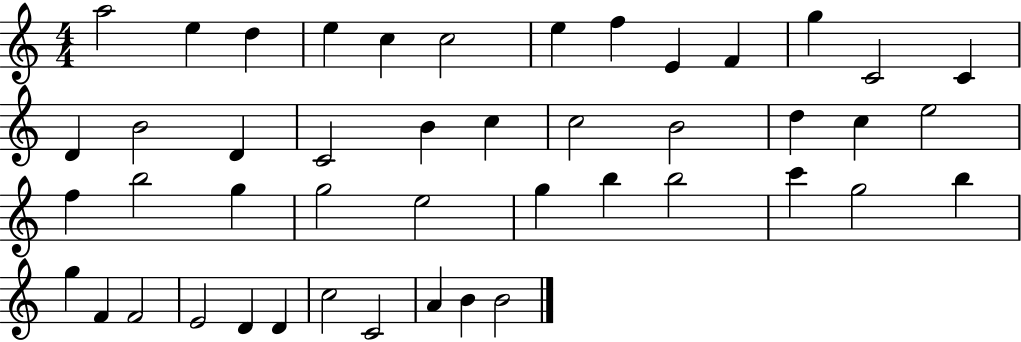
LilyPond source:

{
  \clef treble
  \numericTimeSignature
  \time 4/4
  \key c \major
  a''2 e''4 d''4 | e''4 c''4 c''2 | e''4 f''4 e'4 f'4 | g''4 c'2 c'4 | \break d'4 b'2 d'4 | c'2 b'4 c''4 | c''2 b'2 | d''4 c''4 e''2 | \break f''4 b''2 g''4 | g''2 e''2 | g''4 b''4 b''2 | c'''4 g''2 b''4 | \break g''4 f'4 f'2 | e'2 d'4 d'4 | c''2 c'2 | a'4 b'4 b'2 | \break \bar "|."
}